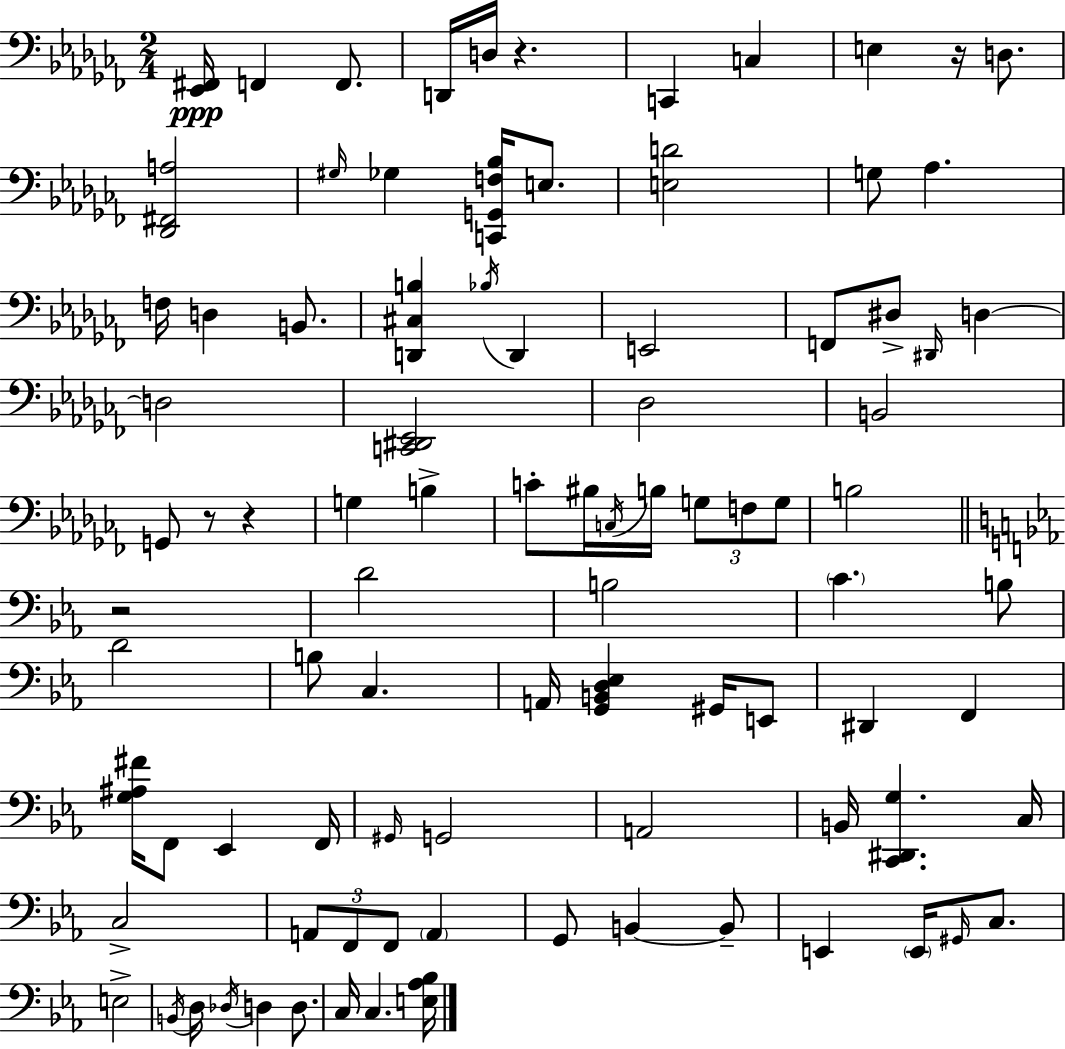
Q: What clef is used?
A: bass